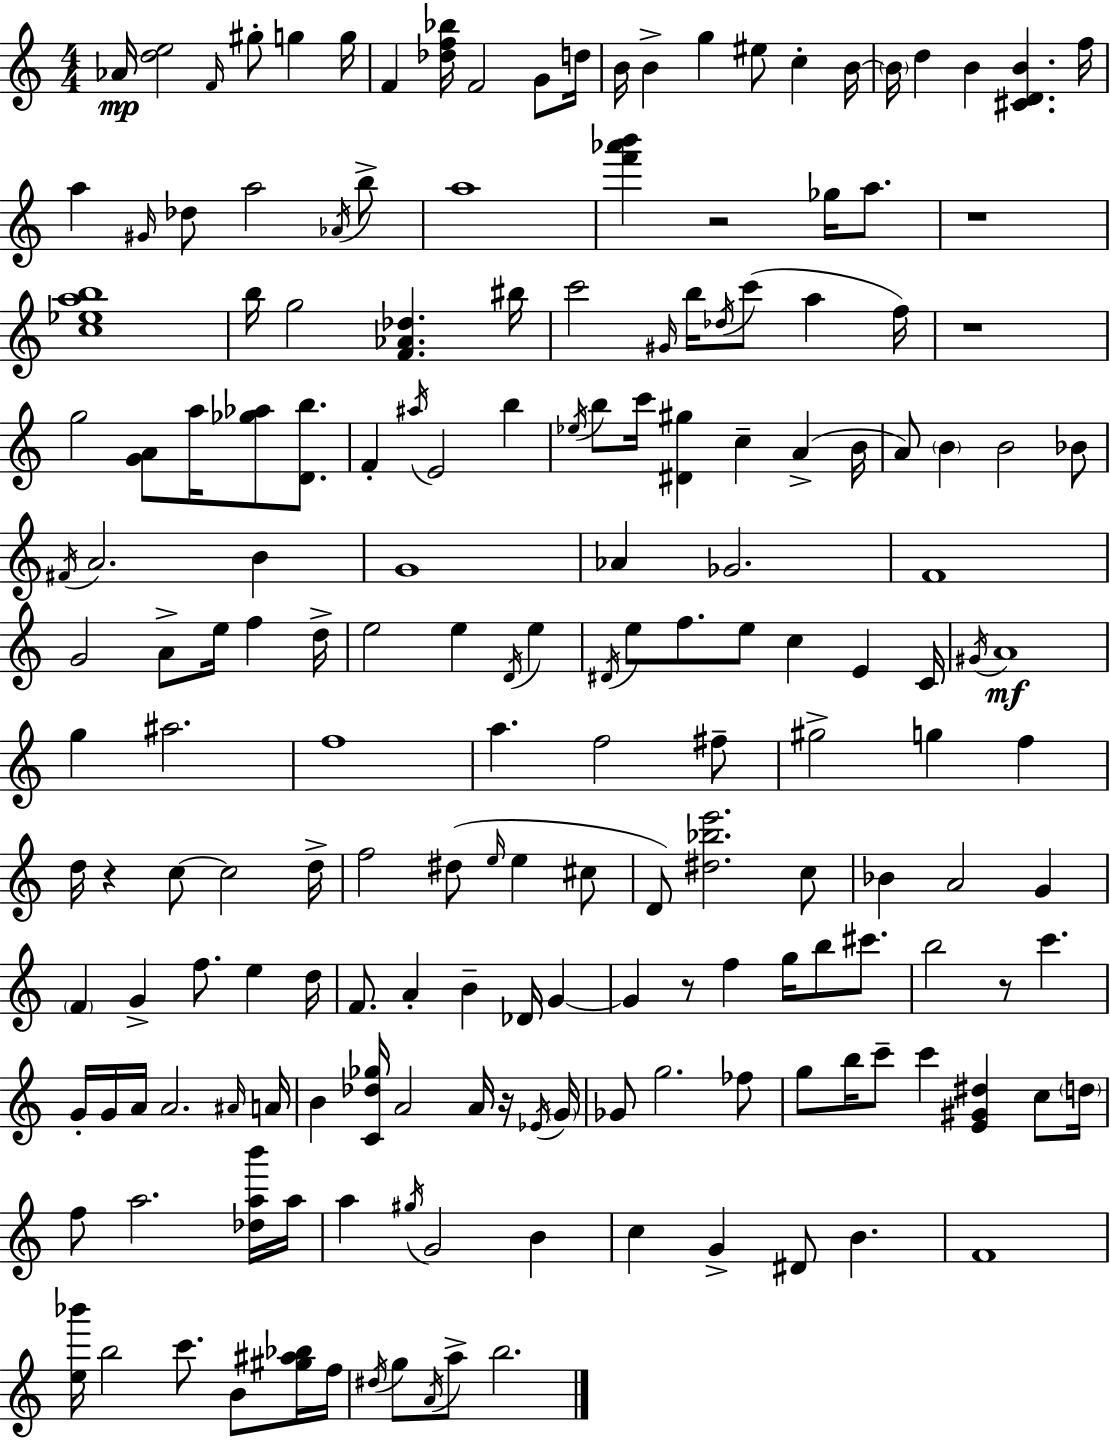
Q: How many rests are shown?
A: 7